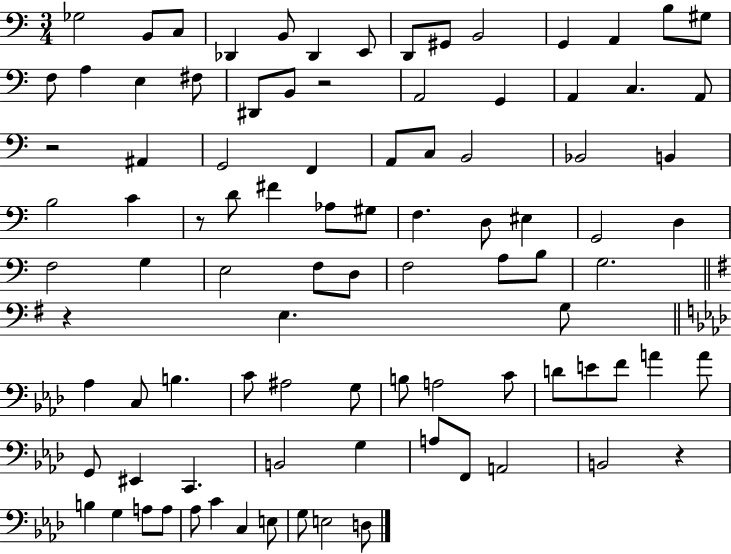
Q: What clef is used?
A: bass